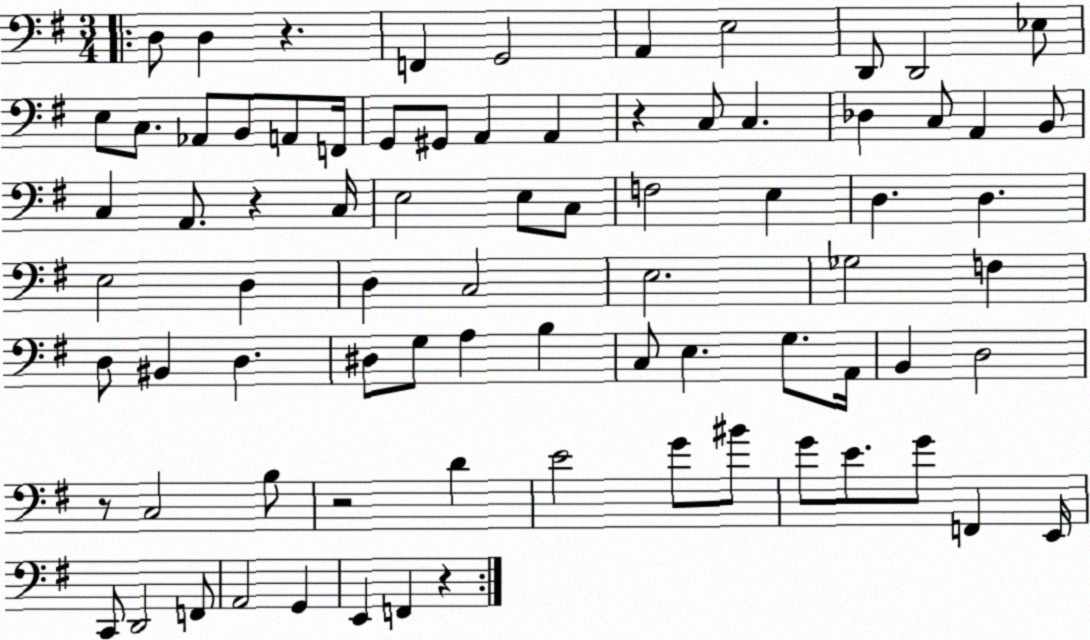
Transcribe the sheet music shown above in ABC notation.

X:1
T:
M:3/4
L:1/8
K:G clef=bass
|: D, D,2 z3 | =F,,2 G,,4 | A,,2 E,4 | D,, D,,4 _E, |
E, C,3/2 _A,, B,, =A,, =F,,/2 | G,, ^G,, A,,2 A,,2 | z2 C, C,3 | _D,2 C, A,,2 B,, |
C,2 A,,3/2 z2 C,/2 | E,4 E, C, | =F,4 E,2 | D,3 D,3 |
E,4 D,2 | D,2 C,4 | E,6 | _G,4 =F,2 |
D, ^B,,2 D,3 | ^D, G, A,2 B,2 | C, E,3 G,3/2 A,,/2 | B,,2 D,4 |
z C,4 B, | z4 D2 | E4 G ^B | G E3/2 G =F,,2 E,,/2 |
C,, D,,4 =F,, | A,,4 G,,2 | E,,2 =F,,2 z2 :|